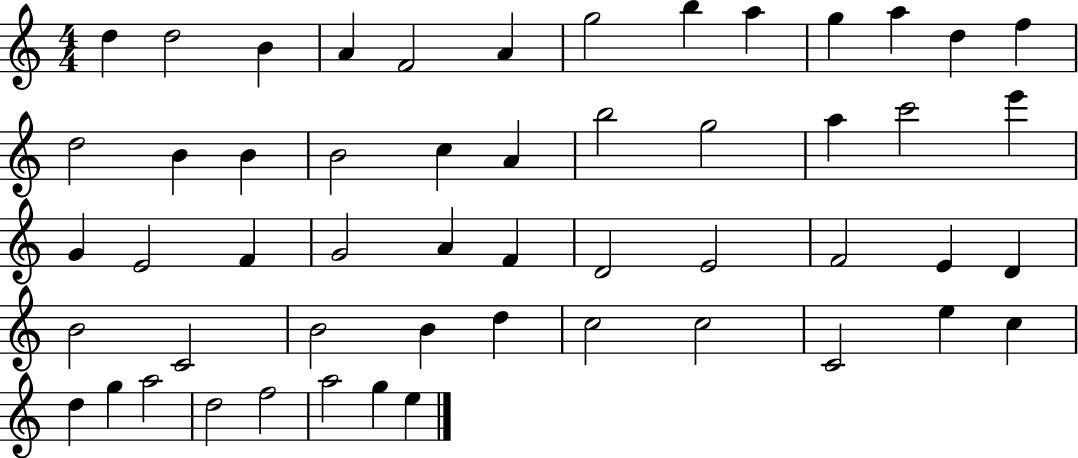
{
  \clef treble
  \numericTimeSignature
  \time 4/4
  \key c \major
  d''4 d''2 b'4 | a'4 f'2 a'4 | g''2 b''4 a''4 | g''4 a''4 d''4 f''4 | \break d''2 b'4 b'4 | b'2 c''4 a'4 | b''2 g''2 | a''4 c'''2 e'''4 | \break g'4 e'2 f'4 | g'2 a'4 f'4 | d'2 e'2 | f'2 e'4 d'4 | \break b'2 c'2 | b'2 b'4 d''4 | c''2 c''2 | c'2 e''4 c''4 | \break d''4 g''4 a''2 | d''2 f''2 | a''2 g''4 e''4 | \bar "|."
}